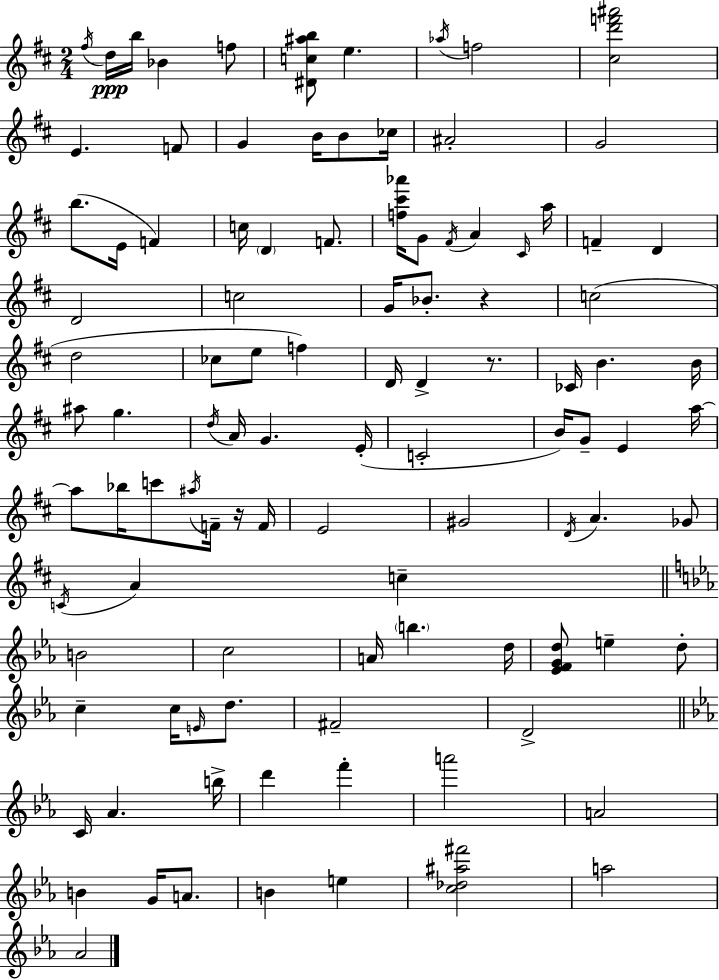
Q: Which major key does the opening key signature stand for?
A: D major